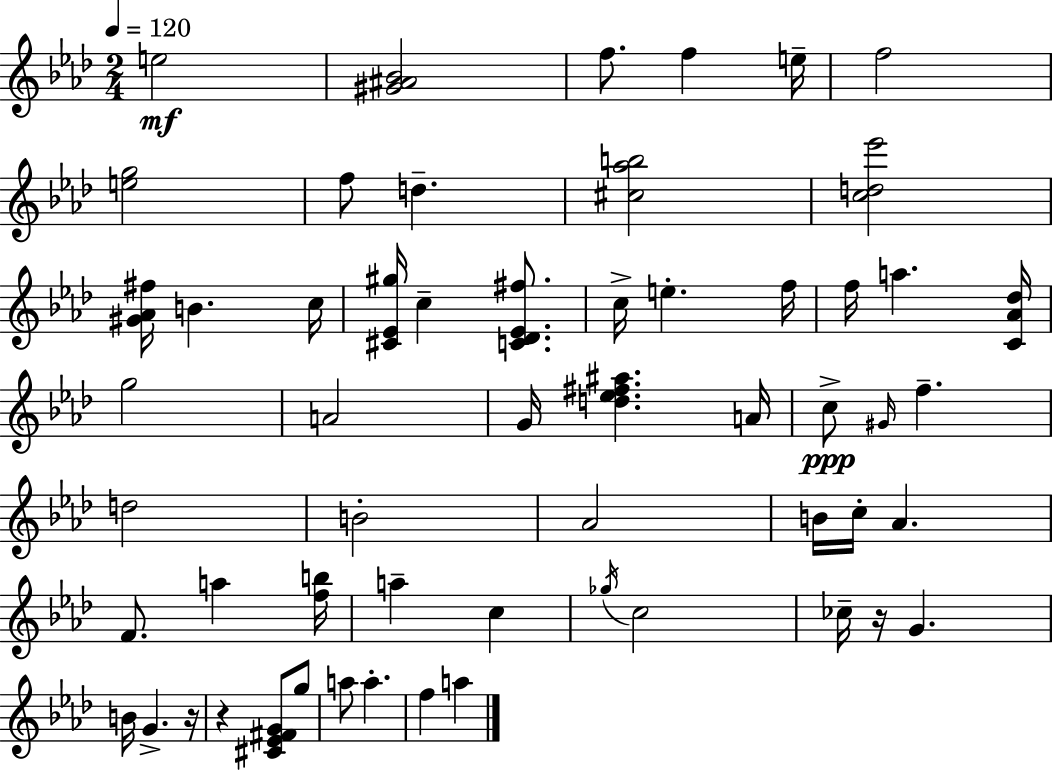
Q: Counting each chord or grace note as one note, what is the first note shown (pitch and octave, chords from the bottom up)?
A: E5